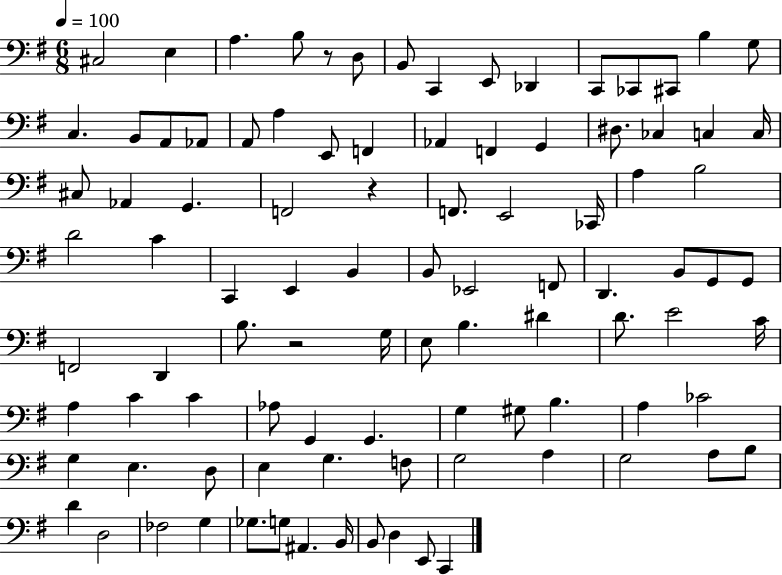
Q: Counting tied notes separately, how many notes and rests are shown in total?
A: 97